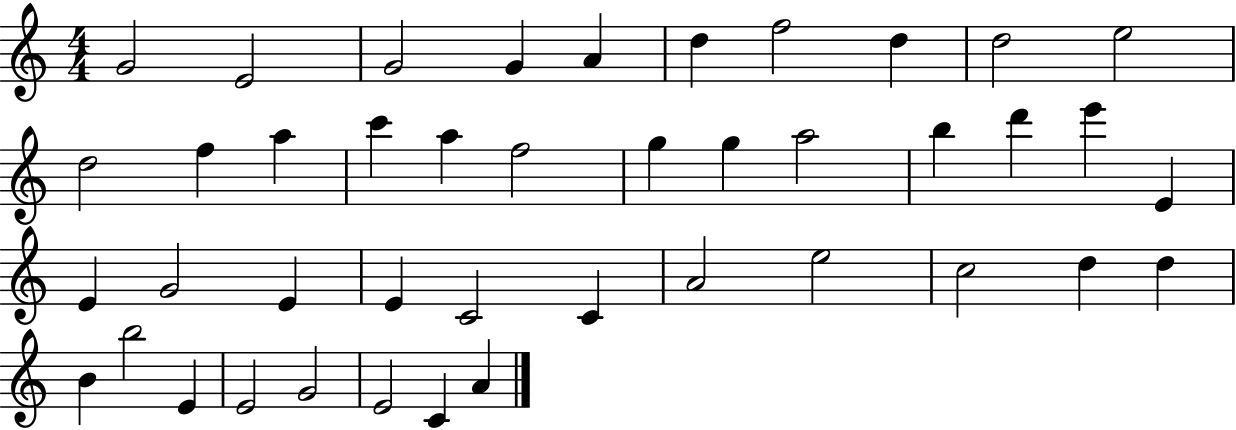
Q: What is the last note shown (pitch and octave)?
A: A4